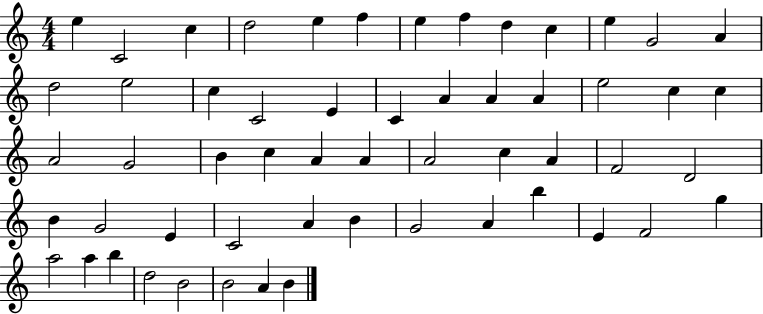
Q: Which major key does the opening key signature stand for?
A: C major